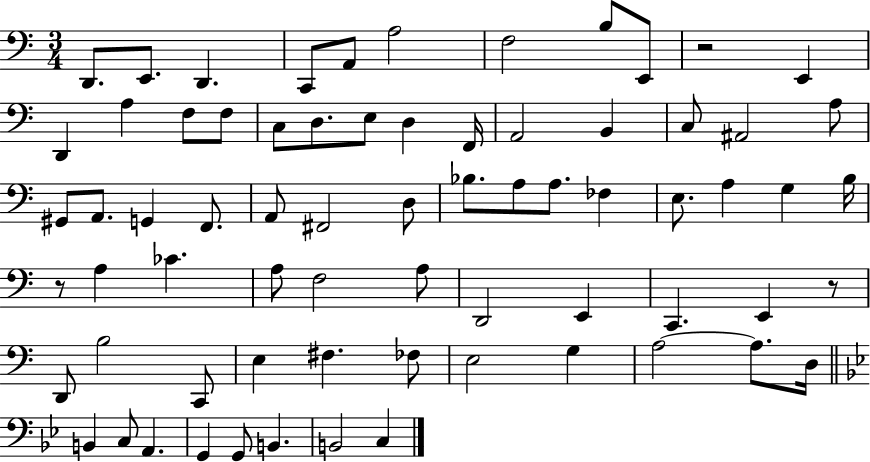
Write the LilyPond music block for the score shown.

{
  \clef bass
  \numericTimeSignature
  \time 3/4
  \key c \major
  d,8. e,8. d,4. | c,8 a,8 a2 | f2 b8 e,8 | r2 e,4 | \break d,4 a4 f8 f8 | c8 d8. e8 d4 f,16 | a,2 b,4 | c8 ais,2 a8 | \break gis,8 a,8. g,4 f,8. | a,8 fis,2 d8 | bes8. a8 a8. fes4 | e8. a4 g4 b16 | \break r8 a4 ces'4. | a8 f2 a8 | d,2 e,4 | c,4. e,4 r8 | \break d,8 b2 c,8 | e4 fis4. fes8 | e2 g4 | a2~ a8. d16 | \break \bar "||" \break \key bes \major b,4 c8 a,4. | g,4 g,8 b,4. | b,2 c4 | \bar "|."
}